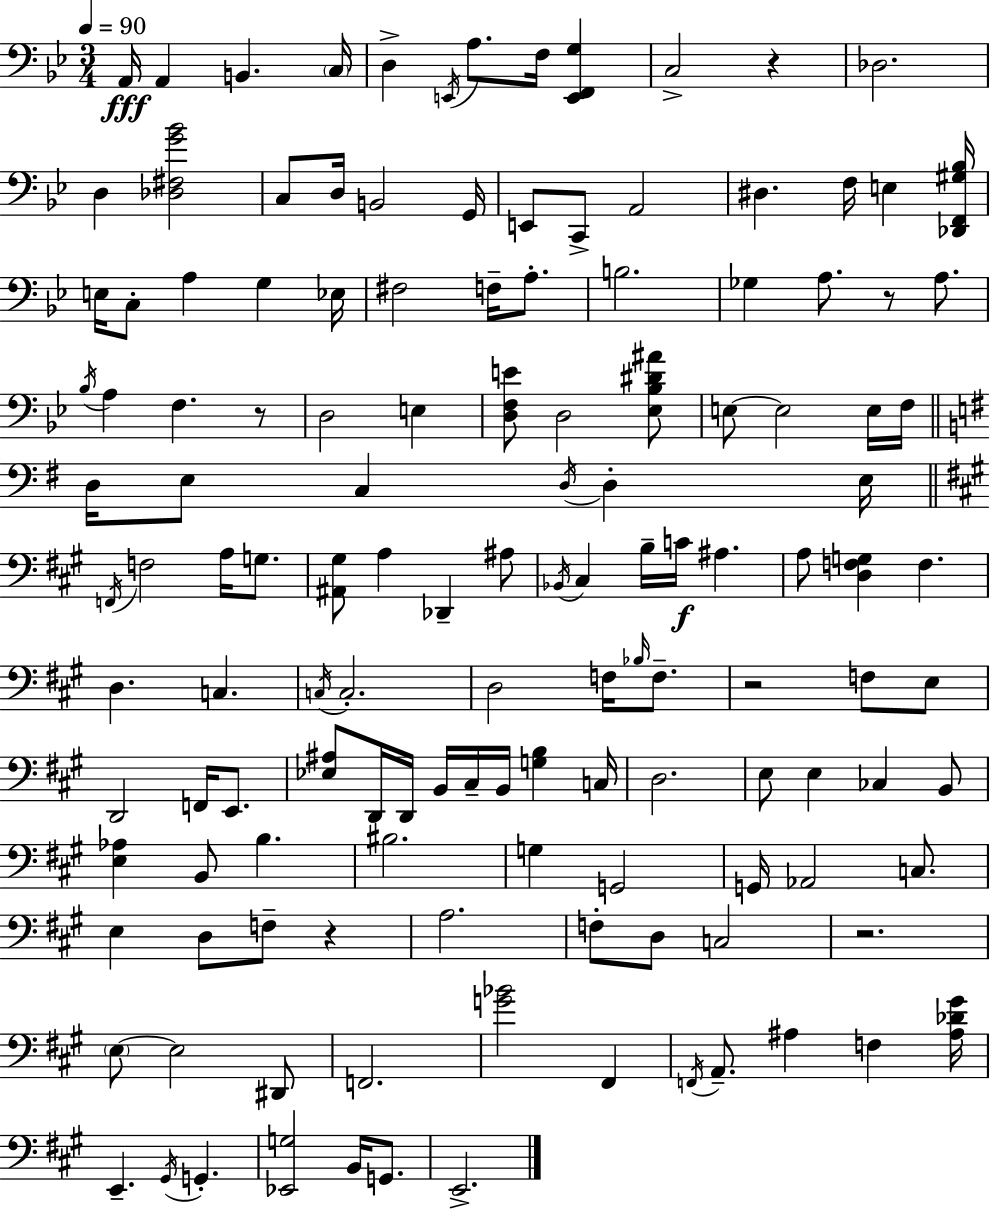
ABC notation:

X:1
T:
M:3/4
L:1/8
Q:1/4=90
K:Gm clef=bass
!fff!A,,/2 A,,2 =B,,3 C,/2 | !accent!D,2 {/=E,,/2} A,3/2 F,/2 [=E,,F,,G,]2 | !accent!C,4 z2 | _D,6 |
D,2 [_D,^F,GB]4 | C, D,/2 =B,,4 G,,/2 | =E,, !accent!C,, A,,4 | ^D,3 F,/2 =E,2 [_D,,F,,^G,B,]/2 |
=E,/2 .C, A,2 G,2 _E,/2 | ^F,4 !tenuto!=F,/2 .A,3/2 | =B,6 | _G,2 A,3/2 z A,3/2 |
{/B,/2} A,2 F,3 z | D,4 =E,2 | [D,F,=E] D,4 [_E,B,^D^A] | =E,- =E,4 =E,/2 F,/2 ||
K:G clef=bass
D,/2 E, C,2 {/D,/2} .D,2 E,/2 ||
K:A clef=bass
{/=F,,/2} =F,4 A,/2 =G,3/2 | [^A,,G,] =A,2 !tenuto!_D,,2 ^A, | {/_B,,/2} C,2 !tenuto!=B,/2 !f!=C/2 ^A,3 | A, [D,=F,=G,]2 =F,3 |
D,3 =C,3 | {/=C,/2} .=C,6 | D,4 =F,/2 {_B,/2} !tenuto!=F,3/2 | z4 =F, E, |
D,,4 =F,,/2 E,,3/2 | [_E,^A,] D,,/2 D,,/2 B,,/2 !tenuto!C,/2 B,,/2 [=G,B,]2 =C,/2 | D,6 | E, E,2 _C,2 B,, |
[E,_A,]2 B,, B,3 | ^B,6 | =G,2 =G,,4 | =G,,/2 _A,,4 =C,3/2 |
E,2 D, !tenuto!=F, z2 | A,6 | .=F, D, =C,4 | z6 |
E,- E,4 ^D,, | =F,,6 | [=G_B]4 F,,2 | {/=F,,/2} !tenuto!A,,3/2 ^A,2 =F,2 [^A,_DG]/2 |
!tenuto!E,,3 {/G,,/2} .=G,,3 | [_E,,=G,]4 B,,/2 =G,,3/2 | !accent!E,,6 |]